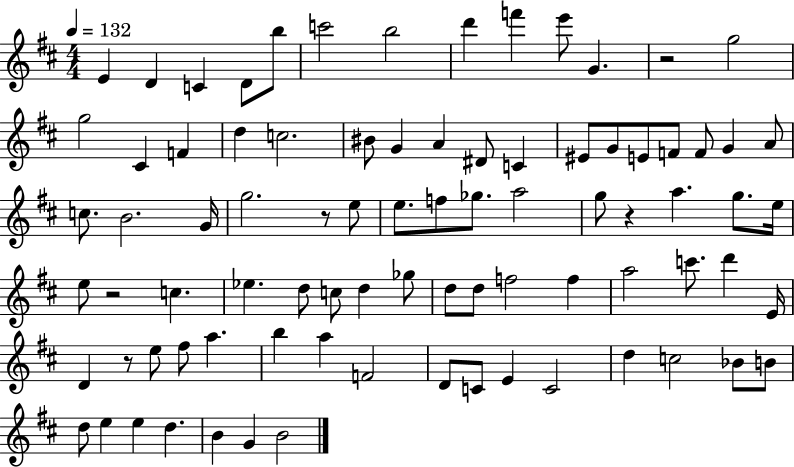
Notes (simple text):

E4/q D4/q C4/q D4/e B5/e C6/h B5/h D6/q F6/q E6/e G4/q. R/h G5/h G5/h C#4/q F4/q D5/q C5/h. B#4/e G4/q A4/q D#4/e C4/q E#4/e G4/e E4/e F4/e F4/e G4/q A4/e C5/e. B4/h. G4/s G5/h. R/e E5/e E5/e. F5/e Gb5/e. A5/h G5/e R/q A5/q. G5/e. E5/s E5/e R/h C5/q. Eb5/q. D5/e C5/e D5/q Gb5/e D5/e D5/e F5/h F5/q A5/h C6/e. D6/q E4/s D4/q R/e E5/e F#5/e A5/q. B5/q A5/q F4/h D4/e C4/e E4/q C4/h D5/q C5/h Bb4/e B4/e D5/e E5/q E5/q D5/q. B4/q G4/q B4/h